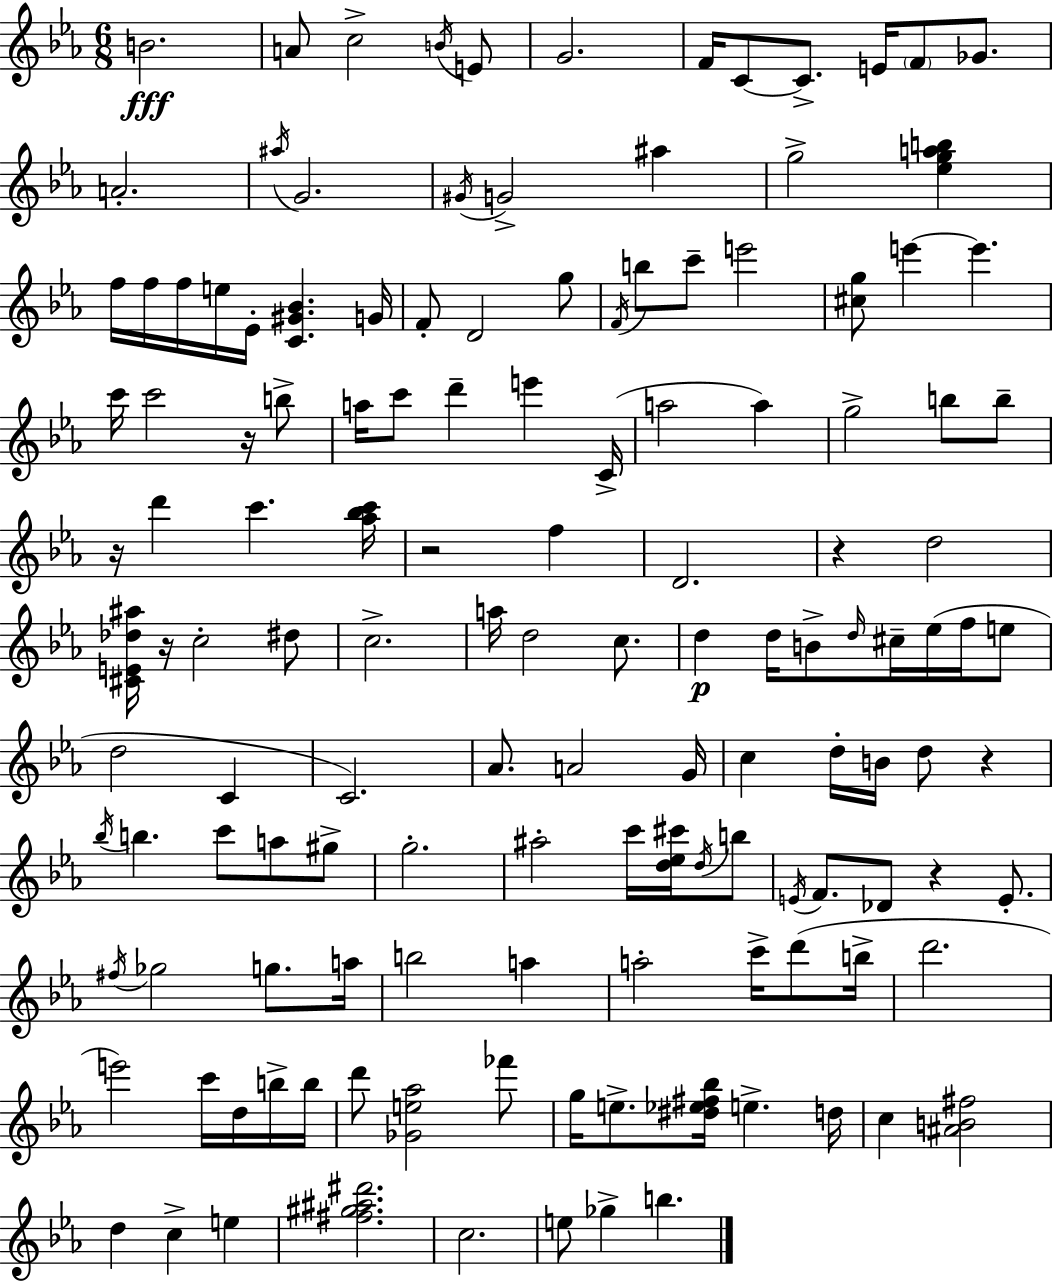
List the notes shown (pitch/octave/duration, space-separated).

B4/h. A4/e C5/h {B4/s} E4/e G4/h. F4/s C4/e C4/e. E4/s F4/e Gb4/e. A4/h. {A#5/s} G4/h. {G#4/s} G4/h A#5/q G5/h [Eb5,G5,A5,B5]/q F5/s F5/s F5/s E5/s Eb4/s [C4,G#4,Bb4]/q. G4/s F4/e D4/h G5/e {F4/s} B5/e C6/e E6/h [C#5,G5]/e E6/q E6/q. C6/s C6/h R/s B5/e A5/s C6/e D6/q E6/q C4/s A5/h A5/q G5/h B5/e B5/e R/s D6/q C6/q. [Ab5,Bb5,C6]/s R/h F5/q D4/h. R/q D5/h [C#4,E4,Db5,A#5]/s R/s C5/h D#5/e C5/h. A5/s D5/h C5/e. D5/q D5/s B4/e {D5/s} C#5/s Eb5/s F5/s E5/e D5/h C4/q C4/h. Ab4/e. A4/h G4/s C5/q D5/s B4/s D5/e R/q {Bb5/s} B5/q. C6/e A5/e G#5/e G5/h. A#5/h C6/s [D5,Eb5,C#6]/s {D5/s} B5/e {E4/s} F4/e. Db4/e R/q E4/e. {F#5/s} Gb5/h G5/e. A5/s B5/h A5/q A5/h C6/s D6/e B5/s D6/h. E6/h C6/s D5/s B5/s B5/s D6/e [Gb4,E5,Ab5]/h Fb6/e G5/s E5/e. [D#5,Eb5,F#5,Bb5]/s E5/q. D5/s C5/q [A#4,B4,F#5]/h D5/q C5/q E5/q [F#5,G#5,A#5,D#6]/h. C5/h. E5/e Gb5/q B5/q.